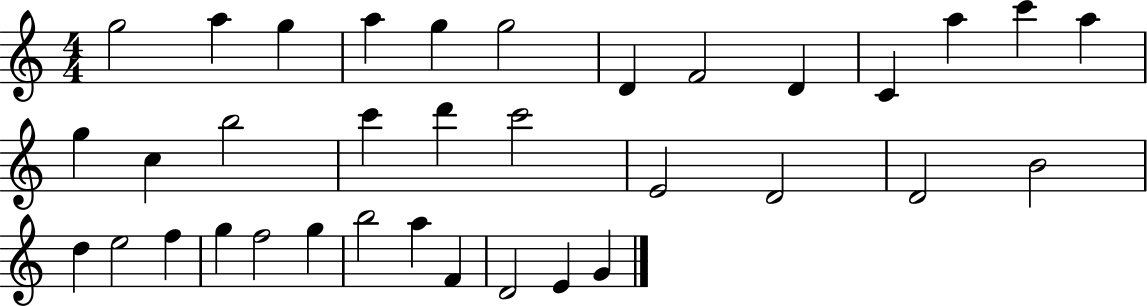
G5/h A5/q G5/q A5/q G5/q G5/h D4/q F4/h D4/q C4/q A5/q C6/q A5/q G5/q C5/q B5/h C6/q D6/q C6/h E4/h D4/h D4/h B4/h D5/q E5/h F5/q G5/q F5/h G5/q B5/h A5/q F4/q D4/h E4/q G4/q